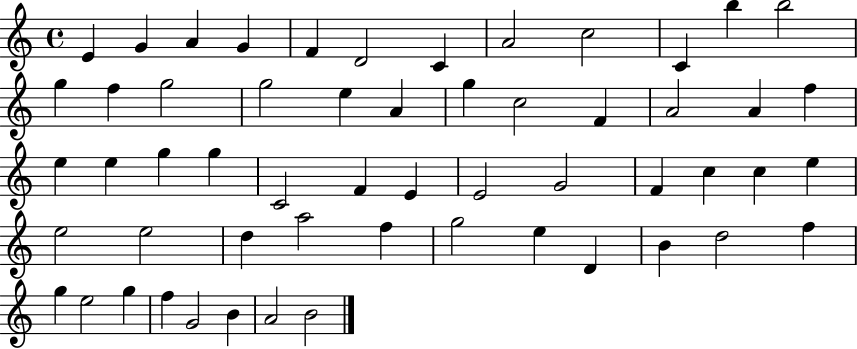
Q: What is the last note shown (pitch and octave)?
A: B4